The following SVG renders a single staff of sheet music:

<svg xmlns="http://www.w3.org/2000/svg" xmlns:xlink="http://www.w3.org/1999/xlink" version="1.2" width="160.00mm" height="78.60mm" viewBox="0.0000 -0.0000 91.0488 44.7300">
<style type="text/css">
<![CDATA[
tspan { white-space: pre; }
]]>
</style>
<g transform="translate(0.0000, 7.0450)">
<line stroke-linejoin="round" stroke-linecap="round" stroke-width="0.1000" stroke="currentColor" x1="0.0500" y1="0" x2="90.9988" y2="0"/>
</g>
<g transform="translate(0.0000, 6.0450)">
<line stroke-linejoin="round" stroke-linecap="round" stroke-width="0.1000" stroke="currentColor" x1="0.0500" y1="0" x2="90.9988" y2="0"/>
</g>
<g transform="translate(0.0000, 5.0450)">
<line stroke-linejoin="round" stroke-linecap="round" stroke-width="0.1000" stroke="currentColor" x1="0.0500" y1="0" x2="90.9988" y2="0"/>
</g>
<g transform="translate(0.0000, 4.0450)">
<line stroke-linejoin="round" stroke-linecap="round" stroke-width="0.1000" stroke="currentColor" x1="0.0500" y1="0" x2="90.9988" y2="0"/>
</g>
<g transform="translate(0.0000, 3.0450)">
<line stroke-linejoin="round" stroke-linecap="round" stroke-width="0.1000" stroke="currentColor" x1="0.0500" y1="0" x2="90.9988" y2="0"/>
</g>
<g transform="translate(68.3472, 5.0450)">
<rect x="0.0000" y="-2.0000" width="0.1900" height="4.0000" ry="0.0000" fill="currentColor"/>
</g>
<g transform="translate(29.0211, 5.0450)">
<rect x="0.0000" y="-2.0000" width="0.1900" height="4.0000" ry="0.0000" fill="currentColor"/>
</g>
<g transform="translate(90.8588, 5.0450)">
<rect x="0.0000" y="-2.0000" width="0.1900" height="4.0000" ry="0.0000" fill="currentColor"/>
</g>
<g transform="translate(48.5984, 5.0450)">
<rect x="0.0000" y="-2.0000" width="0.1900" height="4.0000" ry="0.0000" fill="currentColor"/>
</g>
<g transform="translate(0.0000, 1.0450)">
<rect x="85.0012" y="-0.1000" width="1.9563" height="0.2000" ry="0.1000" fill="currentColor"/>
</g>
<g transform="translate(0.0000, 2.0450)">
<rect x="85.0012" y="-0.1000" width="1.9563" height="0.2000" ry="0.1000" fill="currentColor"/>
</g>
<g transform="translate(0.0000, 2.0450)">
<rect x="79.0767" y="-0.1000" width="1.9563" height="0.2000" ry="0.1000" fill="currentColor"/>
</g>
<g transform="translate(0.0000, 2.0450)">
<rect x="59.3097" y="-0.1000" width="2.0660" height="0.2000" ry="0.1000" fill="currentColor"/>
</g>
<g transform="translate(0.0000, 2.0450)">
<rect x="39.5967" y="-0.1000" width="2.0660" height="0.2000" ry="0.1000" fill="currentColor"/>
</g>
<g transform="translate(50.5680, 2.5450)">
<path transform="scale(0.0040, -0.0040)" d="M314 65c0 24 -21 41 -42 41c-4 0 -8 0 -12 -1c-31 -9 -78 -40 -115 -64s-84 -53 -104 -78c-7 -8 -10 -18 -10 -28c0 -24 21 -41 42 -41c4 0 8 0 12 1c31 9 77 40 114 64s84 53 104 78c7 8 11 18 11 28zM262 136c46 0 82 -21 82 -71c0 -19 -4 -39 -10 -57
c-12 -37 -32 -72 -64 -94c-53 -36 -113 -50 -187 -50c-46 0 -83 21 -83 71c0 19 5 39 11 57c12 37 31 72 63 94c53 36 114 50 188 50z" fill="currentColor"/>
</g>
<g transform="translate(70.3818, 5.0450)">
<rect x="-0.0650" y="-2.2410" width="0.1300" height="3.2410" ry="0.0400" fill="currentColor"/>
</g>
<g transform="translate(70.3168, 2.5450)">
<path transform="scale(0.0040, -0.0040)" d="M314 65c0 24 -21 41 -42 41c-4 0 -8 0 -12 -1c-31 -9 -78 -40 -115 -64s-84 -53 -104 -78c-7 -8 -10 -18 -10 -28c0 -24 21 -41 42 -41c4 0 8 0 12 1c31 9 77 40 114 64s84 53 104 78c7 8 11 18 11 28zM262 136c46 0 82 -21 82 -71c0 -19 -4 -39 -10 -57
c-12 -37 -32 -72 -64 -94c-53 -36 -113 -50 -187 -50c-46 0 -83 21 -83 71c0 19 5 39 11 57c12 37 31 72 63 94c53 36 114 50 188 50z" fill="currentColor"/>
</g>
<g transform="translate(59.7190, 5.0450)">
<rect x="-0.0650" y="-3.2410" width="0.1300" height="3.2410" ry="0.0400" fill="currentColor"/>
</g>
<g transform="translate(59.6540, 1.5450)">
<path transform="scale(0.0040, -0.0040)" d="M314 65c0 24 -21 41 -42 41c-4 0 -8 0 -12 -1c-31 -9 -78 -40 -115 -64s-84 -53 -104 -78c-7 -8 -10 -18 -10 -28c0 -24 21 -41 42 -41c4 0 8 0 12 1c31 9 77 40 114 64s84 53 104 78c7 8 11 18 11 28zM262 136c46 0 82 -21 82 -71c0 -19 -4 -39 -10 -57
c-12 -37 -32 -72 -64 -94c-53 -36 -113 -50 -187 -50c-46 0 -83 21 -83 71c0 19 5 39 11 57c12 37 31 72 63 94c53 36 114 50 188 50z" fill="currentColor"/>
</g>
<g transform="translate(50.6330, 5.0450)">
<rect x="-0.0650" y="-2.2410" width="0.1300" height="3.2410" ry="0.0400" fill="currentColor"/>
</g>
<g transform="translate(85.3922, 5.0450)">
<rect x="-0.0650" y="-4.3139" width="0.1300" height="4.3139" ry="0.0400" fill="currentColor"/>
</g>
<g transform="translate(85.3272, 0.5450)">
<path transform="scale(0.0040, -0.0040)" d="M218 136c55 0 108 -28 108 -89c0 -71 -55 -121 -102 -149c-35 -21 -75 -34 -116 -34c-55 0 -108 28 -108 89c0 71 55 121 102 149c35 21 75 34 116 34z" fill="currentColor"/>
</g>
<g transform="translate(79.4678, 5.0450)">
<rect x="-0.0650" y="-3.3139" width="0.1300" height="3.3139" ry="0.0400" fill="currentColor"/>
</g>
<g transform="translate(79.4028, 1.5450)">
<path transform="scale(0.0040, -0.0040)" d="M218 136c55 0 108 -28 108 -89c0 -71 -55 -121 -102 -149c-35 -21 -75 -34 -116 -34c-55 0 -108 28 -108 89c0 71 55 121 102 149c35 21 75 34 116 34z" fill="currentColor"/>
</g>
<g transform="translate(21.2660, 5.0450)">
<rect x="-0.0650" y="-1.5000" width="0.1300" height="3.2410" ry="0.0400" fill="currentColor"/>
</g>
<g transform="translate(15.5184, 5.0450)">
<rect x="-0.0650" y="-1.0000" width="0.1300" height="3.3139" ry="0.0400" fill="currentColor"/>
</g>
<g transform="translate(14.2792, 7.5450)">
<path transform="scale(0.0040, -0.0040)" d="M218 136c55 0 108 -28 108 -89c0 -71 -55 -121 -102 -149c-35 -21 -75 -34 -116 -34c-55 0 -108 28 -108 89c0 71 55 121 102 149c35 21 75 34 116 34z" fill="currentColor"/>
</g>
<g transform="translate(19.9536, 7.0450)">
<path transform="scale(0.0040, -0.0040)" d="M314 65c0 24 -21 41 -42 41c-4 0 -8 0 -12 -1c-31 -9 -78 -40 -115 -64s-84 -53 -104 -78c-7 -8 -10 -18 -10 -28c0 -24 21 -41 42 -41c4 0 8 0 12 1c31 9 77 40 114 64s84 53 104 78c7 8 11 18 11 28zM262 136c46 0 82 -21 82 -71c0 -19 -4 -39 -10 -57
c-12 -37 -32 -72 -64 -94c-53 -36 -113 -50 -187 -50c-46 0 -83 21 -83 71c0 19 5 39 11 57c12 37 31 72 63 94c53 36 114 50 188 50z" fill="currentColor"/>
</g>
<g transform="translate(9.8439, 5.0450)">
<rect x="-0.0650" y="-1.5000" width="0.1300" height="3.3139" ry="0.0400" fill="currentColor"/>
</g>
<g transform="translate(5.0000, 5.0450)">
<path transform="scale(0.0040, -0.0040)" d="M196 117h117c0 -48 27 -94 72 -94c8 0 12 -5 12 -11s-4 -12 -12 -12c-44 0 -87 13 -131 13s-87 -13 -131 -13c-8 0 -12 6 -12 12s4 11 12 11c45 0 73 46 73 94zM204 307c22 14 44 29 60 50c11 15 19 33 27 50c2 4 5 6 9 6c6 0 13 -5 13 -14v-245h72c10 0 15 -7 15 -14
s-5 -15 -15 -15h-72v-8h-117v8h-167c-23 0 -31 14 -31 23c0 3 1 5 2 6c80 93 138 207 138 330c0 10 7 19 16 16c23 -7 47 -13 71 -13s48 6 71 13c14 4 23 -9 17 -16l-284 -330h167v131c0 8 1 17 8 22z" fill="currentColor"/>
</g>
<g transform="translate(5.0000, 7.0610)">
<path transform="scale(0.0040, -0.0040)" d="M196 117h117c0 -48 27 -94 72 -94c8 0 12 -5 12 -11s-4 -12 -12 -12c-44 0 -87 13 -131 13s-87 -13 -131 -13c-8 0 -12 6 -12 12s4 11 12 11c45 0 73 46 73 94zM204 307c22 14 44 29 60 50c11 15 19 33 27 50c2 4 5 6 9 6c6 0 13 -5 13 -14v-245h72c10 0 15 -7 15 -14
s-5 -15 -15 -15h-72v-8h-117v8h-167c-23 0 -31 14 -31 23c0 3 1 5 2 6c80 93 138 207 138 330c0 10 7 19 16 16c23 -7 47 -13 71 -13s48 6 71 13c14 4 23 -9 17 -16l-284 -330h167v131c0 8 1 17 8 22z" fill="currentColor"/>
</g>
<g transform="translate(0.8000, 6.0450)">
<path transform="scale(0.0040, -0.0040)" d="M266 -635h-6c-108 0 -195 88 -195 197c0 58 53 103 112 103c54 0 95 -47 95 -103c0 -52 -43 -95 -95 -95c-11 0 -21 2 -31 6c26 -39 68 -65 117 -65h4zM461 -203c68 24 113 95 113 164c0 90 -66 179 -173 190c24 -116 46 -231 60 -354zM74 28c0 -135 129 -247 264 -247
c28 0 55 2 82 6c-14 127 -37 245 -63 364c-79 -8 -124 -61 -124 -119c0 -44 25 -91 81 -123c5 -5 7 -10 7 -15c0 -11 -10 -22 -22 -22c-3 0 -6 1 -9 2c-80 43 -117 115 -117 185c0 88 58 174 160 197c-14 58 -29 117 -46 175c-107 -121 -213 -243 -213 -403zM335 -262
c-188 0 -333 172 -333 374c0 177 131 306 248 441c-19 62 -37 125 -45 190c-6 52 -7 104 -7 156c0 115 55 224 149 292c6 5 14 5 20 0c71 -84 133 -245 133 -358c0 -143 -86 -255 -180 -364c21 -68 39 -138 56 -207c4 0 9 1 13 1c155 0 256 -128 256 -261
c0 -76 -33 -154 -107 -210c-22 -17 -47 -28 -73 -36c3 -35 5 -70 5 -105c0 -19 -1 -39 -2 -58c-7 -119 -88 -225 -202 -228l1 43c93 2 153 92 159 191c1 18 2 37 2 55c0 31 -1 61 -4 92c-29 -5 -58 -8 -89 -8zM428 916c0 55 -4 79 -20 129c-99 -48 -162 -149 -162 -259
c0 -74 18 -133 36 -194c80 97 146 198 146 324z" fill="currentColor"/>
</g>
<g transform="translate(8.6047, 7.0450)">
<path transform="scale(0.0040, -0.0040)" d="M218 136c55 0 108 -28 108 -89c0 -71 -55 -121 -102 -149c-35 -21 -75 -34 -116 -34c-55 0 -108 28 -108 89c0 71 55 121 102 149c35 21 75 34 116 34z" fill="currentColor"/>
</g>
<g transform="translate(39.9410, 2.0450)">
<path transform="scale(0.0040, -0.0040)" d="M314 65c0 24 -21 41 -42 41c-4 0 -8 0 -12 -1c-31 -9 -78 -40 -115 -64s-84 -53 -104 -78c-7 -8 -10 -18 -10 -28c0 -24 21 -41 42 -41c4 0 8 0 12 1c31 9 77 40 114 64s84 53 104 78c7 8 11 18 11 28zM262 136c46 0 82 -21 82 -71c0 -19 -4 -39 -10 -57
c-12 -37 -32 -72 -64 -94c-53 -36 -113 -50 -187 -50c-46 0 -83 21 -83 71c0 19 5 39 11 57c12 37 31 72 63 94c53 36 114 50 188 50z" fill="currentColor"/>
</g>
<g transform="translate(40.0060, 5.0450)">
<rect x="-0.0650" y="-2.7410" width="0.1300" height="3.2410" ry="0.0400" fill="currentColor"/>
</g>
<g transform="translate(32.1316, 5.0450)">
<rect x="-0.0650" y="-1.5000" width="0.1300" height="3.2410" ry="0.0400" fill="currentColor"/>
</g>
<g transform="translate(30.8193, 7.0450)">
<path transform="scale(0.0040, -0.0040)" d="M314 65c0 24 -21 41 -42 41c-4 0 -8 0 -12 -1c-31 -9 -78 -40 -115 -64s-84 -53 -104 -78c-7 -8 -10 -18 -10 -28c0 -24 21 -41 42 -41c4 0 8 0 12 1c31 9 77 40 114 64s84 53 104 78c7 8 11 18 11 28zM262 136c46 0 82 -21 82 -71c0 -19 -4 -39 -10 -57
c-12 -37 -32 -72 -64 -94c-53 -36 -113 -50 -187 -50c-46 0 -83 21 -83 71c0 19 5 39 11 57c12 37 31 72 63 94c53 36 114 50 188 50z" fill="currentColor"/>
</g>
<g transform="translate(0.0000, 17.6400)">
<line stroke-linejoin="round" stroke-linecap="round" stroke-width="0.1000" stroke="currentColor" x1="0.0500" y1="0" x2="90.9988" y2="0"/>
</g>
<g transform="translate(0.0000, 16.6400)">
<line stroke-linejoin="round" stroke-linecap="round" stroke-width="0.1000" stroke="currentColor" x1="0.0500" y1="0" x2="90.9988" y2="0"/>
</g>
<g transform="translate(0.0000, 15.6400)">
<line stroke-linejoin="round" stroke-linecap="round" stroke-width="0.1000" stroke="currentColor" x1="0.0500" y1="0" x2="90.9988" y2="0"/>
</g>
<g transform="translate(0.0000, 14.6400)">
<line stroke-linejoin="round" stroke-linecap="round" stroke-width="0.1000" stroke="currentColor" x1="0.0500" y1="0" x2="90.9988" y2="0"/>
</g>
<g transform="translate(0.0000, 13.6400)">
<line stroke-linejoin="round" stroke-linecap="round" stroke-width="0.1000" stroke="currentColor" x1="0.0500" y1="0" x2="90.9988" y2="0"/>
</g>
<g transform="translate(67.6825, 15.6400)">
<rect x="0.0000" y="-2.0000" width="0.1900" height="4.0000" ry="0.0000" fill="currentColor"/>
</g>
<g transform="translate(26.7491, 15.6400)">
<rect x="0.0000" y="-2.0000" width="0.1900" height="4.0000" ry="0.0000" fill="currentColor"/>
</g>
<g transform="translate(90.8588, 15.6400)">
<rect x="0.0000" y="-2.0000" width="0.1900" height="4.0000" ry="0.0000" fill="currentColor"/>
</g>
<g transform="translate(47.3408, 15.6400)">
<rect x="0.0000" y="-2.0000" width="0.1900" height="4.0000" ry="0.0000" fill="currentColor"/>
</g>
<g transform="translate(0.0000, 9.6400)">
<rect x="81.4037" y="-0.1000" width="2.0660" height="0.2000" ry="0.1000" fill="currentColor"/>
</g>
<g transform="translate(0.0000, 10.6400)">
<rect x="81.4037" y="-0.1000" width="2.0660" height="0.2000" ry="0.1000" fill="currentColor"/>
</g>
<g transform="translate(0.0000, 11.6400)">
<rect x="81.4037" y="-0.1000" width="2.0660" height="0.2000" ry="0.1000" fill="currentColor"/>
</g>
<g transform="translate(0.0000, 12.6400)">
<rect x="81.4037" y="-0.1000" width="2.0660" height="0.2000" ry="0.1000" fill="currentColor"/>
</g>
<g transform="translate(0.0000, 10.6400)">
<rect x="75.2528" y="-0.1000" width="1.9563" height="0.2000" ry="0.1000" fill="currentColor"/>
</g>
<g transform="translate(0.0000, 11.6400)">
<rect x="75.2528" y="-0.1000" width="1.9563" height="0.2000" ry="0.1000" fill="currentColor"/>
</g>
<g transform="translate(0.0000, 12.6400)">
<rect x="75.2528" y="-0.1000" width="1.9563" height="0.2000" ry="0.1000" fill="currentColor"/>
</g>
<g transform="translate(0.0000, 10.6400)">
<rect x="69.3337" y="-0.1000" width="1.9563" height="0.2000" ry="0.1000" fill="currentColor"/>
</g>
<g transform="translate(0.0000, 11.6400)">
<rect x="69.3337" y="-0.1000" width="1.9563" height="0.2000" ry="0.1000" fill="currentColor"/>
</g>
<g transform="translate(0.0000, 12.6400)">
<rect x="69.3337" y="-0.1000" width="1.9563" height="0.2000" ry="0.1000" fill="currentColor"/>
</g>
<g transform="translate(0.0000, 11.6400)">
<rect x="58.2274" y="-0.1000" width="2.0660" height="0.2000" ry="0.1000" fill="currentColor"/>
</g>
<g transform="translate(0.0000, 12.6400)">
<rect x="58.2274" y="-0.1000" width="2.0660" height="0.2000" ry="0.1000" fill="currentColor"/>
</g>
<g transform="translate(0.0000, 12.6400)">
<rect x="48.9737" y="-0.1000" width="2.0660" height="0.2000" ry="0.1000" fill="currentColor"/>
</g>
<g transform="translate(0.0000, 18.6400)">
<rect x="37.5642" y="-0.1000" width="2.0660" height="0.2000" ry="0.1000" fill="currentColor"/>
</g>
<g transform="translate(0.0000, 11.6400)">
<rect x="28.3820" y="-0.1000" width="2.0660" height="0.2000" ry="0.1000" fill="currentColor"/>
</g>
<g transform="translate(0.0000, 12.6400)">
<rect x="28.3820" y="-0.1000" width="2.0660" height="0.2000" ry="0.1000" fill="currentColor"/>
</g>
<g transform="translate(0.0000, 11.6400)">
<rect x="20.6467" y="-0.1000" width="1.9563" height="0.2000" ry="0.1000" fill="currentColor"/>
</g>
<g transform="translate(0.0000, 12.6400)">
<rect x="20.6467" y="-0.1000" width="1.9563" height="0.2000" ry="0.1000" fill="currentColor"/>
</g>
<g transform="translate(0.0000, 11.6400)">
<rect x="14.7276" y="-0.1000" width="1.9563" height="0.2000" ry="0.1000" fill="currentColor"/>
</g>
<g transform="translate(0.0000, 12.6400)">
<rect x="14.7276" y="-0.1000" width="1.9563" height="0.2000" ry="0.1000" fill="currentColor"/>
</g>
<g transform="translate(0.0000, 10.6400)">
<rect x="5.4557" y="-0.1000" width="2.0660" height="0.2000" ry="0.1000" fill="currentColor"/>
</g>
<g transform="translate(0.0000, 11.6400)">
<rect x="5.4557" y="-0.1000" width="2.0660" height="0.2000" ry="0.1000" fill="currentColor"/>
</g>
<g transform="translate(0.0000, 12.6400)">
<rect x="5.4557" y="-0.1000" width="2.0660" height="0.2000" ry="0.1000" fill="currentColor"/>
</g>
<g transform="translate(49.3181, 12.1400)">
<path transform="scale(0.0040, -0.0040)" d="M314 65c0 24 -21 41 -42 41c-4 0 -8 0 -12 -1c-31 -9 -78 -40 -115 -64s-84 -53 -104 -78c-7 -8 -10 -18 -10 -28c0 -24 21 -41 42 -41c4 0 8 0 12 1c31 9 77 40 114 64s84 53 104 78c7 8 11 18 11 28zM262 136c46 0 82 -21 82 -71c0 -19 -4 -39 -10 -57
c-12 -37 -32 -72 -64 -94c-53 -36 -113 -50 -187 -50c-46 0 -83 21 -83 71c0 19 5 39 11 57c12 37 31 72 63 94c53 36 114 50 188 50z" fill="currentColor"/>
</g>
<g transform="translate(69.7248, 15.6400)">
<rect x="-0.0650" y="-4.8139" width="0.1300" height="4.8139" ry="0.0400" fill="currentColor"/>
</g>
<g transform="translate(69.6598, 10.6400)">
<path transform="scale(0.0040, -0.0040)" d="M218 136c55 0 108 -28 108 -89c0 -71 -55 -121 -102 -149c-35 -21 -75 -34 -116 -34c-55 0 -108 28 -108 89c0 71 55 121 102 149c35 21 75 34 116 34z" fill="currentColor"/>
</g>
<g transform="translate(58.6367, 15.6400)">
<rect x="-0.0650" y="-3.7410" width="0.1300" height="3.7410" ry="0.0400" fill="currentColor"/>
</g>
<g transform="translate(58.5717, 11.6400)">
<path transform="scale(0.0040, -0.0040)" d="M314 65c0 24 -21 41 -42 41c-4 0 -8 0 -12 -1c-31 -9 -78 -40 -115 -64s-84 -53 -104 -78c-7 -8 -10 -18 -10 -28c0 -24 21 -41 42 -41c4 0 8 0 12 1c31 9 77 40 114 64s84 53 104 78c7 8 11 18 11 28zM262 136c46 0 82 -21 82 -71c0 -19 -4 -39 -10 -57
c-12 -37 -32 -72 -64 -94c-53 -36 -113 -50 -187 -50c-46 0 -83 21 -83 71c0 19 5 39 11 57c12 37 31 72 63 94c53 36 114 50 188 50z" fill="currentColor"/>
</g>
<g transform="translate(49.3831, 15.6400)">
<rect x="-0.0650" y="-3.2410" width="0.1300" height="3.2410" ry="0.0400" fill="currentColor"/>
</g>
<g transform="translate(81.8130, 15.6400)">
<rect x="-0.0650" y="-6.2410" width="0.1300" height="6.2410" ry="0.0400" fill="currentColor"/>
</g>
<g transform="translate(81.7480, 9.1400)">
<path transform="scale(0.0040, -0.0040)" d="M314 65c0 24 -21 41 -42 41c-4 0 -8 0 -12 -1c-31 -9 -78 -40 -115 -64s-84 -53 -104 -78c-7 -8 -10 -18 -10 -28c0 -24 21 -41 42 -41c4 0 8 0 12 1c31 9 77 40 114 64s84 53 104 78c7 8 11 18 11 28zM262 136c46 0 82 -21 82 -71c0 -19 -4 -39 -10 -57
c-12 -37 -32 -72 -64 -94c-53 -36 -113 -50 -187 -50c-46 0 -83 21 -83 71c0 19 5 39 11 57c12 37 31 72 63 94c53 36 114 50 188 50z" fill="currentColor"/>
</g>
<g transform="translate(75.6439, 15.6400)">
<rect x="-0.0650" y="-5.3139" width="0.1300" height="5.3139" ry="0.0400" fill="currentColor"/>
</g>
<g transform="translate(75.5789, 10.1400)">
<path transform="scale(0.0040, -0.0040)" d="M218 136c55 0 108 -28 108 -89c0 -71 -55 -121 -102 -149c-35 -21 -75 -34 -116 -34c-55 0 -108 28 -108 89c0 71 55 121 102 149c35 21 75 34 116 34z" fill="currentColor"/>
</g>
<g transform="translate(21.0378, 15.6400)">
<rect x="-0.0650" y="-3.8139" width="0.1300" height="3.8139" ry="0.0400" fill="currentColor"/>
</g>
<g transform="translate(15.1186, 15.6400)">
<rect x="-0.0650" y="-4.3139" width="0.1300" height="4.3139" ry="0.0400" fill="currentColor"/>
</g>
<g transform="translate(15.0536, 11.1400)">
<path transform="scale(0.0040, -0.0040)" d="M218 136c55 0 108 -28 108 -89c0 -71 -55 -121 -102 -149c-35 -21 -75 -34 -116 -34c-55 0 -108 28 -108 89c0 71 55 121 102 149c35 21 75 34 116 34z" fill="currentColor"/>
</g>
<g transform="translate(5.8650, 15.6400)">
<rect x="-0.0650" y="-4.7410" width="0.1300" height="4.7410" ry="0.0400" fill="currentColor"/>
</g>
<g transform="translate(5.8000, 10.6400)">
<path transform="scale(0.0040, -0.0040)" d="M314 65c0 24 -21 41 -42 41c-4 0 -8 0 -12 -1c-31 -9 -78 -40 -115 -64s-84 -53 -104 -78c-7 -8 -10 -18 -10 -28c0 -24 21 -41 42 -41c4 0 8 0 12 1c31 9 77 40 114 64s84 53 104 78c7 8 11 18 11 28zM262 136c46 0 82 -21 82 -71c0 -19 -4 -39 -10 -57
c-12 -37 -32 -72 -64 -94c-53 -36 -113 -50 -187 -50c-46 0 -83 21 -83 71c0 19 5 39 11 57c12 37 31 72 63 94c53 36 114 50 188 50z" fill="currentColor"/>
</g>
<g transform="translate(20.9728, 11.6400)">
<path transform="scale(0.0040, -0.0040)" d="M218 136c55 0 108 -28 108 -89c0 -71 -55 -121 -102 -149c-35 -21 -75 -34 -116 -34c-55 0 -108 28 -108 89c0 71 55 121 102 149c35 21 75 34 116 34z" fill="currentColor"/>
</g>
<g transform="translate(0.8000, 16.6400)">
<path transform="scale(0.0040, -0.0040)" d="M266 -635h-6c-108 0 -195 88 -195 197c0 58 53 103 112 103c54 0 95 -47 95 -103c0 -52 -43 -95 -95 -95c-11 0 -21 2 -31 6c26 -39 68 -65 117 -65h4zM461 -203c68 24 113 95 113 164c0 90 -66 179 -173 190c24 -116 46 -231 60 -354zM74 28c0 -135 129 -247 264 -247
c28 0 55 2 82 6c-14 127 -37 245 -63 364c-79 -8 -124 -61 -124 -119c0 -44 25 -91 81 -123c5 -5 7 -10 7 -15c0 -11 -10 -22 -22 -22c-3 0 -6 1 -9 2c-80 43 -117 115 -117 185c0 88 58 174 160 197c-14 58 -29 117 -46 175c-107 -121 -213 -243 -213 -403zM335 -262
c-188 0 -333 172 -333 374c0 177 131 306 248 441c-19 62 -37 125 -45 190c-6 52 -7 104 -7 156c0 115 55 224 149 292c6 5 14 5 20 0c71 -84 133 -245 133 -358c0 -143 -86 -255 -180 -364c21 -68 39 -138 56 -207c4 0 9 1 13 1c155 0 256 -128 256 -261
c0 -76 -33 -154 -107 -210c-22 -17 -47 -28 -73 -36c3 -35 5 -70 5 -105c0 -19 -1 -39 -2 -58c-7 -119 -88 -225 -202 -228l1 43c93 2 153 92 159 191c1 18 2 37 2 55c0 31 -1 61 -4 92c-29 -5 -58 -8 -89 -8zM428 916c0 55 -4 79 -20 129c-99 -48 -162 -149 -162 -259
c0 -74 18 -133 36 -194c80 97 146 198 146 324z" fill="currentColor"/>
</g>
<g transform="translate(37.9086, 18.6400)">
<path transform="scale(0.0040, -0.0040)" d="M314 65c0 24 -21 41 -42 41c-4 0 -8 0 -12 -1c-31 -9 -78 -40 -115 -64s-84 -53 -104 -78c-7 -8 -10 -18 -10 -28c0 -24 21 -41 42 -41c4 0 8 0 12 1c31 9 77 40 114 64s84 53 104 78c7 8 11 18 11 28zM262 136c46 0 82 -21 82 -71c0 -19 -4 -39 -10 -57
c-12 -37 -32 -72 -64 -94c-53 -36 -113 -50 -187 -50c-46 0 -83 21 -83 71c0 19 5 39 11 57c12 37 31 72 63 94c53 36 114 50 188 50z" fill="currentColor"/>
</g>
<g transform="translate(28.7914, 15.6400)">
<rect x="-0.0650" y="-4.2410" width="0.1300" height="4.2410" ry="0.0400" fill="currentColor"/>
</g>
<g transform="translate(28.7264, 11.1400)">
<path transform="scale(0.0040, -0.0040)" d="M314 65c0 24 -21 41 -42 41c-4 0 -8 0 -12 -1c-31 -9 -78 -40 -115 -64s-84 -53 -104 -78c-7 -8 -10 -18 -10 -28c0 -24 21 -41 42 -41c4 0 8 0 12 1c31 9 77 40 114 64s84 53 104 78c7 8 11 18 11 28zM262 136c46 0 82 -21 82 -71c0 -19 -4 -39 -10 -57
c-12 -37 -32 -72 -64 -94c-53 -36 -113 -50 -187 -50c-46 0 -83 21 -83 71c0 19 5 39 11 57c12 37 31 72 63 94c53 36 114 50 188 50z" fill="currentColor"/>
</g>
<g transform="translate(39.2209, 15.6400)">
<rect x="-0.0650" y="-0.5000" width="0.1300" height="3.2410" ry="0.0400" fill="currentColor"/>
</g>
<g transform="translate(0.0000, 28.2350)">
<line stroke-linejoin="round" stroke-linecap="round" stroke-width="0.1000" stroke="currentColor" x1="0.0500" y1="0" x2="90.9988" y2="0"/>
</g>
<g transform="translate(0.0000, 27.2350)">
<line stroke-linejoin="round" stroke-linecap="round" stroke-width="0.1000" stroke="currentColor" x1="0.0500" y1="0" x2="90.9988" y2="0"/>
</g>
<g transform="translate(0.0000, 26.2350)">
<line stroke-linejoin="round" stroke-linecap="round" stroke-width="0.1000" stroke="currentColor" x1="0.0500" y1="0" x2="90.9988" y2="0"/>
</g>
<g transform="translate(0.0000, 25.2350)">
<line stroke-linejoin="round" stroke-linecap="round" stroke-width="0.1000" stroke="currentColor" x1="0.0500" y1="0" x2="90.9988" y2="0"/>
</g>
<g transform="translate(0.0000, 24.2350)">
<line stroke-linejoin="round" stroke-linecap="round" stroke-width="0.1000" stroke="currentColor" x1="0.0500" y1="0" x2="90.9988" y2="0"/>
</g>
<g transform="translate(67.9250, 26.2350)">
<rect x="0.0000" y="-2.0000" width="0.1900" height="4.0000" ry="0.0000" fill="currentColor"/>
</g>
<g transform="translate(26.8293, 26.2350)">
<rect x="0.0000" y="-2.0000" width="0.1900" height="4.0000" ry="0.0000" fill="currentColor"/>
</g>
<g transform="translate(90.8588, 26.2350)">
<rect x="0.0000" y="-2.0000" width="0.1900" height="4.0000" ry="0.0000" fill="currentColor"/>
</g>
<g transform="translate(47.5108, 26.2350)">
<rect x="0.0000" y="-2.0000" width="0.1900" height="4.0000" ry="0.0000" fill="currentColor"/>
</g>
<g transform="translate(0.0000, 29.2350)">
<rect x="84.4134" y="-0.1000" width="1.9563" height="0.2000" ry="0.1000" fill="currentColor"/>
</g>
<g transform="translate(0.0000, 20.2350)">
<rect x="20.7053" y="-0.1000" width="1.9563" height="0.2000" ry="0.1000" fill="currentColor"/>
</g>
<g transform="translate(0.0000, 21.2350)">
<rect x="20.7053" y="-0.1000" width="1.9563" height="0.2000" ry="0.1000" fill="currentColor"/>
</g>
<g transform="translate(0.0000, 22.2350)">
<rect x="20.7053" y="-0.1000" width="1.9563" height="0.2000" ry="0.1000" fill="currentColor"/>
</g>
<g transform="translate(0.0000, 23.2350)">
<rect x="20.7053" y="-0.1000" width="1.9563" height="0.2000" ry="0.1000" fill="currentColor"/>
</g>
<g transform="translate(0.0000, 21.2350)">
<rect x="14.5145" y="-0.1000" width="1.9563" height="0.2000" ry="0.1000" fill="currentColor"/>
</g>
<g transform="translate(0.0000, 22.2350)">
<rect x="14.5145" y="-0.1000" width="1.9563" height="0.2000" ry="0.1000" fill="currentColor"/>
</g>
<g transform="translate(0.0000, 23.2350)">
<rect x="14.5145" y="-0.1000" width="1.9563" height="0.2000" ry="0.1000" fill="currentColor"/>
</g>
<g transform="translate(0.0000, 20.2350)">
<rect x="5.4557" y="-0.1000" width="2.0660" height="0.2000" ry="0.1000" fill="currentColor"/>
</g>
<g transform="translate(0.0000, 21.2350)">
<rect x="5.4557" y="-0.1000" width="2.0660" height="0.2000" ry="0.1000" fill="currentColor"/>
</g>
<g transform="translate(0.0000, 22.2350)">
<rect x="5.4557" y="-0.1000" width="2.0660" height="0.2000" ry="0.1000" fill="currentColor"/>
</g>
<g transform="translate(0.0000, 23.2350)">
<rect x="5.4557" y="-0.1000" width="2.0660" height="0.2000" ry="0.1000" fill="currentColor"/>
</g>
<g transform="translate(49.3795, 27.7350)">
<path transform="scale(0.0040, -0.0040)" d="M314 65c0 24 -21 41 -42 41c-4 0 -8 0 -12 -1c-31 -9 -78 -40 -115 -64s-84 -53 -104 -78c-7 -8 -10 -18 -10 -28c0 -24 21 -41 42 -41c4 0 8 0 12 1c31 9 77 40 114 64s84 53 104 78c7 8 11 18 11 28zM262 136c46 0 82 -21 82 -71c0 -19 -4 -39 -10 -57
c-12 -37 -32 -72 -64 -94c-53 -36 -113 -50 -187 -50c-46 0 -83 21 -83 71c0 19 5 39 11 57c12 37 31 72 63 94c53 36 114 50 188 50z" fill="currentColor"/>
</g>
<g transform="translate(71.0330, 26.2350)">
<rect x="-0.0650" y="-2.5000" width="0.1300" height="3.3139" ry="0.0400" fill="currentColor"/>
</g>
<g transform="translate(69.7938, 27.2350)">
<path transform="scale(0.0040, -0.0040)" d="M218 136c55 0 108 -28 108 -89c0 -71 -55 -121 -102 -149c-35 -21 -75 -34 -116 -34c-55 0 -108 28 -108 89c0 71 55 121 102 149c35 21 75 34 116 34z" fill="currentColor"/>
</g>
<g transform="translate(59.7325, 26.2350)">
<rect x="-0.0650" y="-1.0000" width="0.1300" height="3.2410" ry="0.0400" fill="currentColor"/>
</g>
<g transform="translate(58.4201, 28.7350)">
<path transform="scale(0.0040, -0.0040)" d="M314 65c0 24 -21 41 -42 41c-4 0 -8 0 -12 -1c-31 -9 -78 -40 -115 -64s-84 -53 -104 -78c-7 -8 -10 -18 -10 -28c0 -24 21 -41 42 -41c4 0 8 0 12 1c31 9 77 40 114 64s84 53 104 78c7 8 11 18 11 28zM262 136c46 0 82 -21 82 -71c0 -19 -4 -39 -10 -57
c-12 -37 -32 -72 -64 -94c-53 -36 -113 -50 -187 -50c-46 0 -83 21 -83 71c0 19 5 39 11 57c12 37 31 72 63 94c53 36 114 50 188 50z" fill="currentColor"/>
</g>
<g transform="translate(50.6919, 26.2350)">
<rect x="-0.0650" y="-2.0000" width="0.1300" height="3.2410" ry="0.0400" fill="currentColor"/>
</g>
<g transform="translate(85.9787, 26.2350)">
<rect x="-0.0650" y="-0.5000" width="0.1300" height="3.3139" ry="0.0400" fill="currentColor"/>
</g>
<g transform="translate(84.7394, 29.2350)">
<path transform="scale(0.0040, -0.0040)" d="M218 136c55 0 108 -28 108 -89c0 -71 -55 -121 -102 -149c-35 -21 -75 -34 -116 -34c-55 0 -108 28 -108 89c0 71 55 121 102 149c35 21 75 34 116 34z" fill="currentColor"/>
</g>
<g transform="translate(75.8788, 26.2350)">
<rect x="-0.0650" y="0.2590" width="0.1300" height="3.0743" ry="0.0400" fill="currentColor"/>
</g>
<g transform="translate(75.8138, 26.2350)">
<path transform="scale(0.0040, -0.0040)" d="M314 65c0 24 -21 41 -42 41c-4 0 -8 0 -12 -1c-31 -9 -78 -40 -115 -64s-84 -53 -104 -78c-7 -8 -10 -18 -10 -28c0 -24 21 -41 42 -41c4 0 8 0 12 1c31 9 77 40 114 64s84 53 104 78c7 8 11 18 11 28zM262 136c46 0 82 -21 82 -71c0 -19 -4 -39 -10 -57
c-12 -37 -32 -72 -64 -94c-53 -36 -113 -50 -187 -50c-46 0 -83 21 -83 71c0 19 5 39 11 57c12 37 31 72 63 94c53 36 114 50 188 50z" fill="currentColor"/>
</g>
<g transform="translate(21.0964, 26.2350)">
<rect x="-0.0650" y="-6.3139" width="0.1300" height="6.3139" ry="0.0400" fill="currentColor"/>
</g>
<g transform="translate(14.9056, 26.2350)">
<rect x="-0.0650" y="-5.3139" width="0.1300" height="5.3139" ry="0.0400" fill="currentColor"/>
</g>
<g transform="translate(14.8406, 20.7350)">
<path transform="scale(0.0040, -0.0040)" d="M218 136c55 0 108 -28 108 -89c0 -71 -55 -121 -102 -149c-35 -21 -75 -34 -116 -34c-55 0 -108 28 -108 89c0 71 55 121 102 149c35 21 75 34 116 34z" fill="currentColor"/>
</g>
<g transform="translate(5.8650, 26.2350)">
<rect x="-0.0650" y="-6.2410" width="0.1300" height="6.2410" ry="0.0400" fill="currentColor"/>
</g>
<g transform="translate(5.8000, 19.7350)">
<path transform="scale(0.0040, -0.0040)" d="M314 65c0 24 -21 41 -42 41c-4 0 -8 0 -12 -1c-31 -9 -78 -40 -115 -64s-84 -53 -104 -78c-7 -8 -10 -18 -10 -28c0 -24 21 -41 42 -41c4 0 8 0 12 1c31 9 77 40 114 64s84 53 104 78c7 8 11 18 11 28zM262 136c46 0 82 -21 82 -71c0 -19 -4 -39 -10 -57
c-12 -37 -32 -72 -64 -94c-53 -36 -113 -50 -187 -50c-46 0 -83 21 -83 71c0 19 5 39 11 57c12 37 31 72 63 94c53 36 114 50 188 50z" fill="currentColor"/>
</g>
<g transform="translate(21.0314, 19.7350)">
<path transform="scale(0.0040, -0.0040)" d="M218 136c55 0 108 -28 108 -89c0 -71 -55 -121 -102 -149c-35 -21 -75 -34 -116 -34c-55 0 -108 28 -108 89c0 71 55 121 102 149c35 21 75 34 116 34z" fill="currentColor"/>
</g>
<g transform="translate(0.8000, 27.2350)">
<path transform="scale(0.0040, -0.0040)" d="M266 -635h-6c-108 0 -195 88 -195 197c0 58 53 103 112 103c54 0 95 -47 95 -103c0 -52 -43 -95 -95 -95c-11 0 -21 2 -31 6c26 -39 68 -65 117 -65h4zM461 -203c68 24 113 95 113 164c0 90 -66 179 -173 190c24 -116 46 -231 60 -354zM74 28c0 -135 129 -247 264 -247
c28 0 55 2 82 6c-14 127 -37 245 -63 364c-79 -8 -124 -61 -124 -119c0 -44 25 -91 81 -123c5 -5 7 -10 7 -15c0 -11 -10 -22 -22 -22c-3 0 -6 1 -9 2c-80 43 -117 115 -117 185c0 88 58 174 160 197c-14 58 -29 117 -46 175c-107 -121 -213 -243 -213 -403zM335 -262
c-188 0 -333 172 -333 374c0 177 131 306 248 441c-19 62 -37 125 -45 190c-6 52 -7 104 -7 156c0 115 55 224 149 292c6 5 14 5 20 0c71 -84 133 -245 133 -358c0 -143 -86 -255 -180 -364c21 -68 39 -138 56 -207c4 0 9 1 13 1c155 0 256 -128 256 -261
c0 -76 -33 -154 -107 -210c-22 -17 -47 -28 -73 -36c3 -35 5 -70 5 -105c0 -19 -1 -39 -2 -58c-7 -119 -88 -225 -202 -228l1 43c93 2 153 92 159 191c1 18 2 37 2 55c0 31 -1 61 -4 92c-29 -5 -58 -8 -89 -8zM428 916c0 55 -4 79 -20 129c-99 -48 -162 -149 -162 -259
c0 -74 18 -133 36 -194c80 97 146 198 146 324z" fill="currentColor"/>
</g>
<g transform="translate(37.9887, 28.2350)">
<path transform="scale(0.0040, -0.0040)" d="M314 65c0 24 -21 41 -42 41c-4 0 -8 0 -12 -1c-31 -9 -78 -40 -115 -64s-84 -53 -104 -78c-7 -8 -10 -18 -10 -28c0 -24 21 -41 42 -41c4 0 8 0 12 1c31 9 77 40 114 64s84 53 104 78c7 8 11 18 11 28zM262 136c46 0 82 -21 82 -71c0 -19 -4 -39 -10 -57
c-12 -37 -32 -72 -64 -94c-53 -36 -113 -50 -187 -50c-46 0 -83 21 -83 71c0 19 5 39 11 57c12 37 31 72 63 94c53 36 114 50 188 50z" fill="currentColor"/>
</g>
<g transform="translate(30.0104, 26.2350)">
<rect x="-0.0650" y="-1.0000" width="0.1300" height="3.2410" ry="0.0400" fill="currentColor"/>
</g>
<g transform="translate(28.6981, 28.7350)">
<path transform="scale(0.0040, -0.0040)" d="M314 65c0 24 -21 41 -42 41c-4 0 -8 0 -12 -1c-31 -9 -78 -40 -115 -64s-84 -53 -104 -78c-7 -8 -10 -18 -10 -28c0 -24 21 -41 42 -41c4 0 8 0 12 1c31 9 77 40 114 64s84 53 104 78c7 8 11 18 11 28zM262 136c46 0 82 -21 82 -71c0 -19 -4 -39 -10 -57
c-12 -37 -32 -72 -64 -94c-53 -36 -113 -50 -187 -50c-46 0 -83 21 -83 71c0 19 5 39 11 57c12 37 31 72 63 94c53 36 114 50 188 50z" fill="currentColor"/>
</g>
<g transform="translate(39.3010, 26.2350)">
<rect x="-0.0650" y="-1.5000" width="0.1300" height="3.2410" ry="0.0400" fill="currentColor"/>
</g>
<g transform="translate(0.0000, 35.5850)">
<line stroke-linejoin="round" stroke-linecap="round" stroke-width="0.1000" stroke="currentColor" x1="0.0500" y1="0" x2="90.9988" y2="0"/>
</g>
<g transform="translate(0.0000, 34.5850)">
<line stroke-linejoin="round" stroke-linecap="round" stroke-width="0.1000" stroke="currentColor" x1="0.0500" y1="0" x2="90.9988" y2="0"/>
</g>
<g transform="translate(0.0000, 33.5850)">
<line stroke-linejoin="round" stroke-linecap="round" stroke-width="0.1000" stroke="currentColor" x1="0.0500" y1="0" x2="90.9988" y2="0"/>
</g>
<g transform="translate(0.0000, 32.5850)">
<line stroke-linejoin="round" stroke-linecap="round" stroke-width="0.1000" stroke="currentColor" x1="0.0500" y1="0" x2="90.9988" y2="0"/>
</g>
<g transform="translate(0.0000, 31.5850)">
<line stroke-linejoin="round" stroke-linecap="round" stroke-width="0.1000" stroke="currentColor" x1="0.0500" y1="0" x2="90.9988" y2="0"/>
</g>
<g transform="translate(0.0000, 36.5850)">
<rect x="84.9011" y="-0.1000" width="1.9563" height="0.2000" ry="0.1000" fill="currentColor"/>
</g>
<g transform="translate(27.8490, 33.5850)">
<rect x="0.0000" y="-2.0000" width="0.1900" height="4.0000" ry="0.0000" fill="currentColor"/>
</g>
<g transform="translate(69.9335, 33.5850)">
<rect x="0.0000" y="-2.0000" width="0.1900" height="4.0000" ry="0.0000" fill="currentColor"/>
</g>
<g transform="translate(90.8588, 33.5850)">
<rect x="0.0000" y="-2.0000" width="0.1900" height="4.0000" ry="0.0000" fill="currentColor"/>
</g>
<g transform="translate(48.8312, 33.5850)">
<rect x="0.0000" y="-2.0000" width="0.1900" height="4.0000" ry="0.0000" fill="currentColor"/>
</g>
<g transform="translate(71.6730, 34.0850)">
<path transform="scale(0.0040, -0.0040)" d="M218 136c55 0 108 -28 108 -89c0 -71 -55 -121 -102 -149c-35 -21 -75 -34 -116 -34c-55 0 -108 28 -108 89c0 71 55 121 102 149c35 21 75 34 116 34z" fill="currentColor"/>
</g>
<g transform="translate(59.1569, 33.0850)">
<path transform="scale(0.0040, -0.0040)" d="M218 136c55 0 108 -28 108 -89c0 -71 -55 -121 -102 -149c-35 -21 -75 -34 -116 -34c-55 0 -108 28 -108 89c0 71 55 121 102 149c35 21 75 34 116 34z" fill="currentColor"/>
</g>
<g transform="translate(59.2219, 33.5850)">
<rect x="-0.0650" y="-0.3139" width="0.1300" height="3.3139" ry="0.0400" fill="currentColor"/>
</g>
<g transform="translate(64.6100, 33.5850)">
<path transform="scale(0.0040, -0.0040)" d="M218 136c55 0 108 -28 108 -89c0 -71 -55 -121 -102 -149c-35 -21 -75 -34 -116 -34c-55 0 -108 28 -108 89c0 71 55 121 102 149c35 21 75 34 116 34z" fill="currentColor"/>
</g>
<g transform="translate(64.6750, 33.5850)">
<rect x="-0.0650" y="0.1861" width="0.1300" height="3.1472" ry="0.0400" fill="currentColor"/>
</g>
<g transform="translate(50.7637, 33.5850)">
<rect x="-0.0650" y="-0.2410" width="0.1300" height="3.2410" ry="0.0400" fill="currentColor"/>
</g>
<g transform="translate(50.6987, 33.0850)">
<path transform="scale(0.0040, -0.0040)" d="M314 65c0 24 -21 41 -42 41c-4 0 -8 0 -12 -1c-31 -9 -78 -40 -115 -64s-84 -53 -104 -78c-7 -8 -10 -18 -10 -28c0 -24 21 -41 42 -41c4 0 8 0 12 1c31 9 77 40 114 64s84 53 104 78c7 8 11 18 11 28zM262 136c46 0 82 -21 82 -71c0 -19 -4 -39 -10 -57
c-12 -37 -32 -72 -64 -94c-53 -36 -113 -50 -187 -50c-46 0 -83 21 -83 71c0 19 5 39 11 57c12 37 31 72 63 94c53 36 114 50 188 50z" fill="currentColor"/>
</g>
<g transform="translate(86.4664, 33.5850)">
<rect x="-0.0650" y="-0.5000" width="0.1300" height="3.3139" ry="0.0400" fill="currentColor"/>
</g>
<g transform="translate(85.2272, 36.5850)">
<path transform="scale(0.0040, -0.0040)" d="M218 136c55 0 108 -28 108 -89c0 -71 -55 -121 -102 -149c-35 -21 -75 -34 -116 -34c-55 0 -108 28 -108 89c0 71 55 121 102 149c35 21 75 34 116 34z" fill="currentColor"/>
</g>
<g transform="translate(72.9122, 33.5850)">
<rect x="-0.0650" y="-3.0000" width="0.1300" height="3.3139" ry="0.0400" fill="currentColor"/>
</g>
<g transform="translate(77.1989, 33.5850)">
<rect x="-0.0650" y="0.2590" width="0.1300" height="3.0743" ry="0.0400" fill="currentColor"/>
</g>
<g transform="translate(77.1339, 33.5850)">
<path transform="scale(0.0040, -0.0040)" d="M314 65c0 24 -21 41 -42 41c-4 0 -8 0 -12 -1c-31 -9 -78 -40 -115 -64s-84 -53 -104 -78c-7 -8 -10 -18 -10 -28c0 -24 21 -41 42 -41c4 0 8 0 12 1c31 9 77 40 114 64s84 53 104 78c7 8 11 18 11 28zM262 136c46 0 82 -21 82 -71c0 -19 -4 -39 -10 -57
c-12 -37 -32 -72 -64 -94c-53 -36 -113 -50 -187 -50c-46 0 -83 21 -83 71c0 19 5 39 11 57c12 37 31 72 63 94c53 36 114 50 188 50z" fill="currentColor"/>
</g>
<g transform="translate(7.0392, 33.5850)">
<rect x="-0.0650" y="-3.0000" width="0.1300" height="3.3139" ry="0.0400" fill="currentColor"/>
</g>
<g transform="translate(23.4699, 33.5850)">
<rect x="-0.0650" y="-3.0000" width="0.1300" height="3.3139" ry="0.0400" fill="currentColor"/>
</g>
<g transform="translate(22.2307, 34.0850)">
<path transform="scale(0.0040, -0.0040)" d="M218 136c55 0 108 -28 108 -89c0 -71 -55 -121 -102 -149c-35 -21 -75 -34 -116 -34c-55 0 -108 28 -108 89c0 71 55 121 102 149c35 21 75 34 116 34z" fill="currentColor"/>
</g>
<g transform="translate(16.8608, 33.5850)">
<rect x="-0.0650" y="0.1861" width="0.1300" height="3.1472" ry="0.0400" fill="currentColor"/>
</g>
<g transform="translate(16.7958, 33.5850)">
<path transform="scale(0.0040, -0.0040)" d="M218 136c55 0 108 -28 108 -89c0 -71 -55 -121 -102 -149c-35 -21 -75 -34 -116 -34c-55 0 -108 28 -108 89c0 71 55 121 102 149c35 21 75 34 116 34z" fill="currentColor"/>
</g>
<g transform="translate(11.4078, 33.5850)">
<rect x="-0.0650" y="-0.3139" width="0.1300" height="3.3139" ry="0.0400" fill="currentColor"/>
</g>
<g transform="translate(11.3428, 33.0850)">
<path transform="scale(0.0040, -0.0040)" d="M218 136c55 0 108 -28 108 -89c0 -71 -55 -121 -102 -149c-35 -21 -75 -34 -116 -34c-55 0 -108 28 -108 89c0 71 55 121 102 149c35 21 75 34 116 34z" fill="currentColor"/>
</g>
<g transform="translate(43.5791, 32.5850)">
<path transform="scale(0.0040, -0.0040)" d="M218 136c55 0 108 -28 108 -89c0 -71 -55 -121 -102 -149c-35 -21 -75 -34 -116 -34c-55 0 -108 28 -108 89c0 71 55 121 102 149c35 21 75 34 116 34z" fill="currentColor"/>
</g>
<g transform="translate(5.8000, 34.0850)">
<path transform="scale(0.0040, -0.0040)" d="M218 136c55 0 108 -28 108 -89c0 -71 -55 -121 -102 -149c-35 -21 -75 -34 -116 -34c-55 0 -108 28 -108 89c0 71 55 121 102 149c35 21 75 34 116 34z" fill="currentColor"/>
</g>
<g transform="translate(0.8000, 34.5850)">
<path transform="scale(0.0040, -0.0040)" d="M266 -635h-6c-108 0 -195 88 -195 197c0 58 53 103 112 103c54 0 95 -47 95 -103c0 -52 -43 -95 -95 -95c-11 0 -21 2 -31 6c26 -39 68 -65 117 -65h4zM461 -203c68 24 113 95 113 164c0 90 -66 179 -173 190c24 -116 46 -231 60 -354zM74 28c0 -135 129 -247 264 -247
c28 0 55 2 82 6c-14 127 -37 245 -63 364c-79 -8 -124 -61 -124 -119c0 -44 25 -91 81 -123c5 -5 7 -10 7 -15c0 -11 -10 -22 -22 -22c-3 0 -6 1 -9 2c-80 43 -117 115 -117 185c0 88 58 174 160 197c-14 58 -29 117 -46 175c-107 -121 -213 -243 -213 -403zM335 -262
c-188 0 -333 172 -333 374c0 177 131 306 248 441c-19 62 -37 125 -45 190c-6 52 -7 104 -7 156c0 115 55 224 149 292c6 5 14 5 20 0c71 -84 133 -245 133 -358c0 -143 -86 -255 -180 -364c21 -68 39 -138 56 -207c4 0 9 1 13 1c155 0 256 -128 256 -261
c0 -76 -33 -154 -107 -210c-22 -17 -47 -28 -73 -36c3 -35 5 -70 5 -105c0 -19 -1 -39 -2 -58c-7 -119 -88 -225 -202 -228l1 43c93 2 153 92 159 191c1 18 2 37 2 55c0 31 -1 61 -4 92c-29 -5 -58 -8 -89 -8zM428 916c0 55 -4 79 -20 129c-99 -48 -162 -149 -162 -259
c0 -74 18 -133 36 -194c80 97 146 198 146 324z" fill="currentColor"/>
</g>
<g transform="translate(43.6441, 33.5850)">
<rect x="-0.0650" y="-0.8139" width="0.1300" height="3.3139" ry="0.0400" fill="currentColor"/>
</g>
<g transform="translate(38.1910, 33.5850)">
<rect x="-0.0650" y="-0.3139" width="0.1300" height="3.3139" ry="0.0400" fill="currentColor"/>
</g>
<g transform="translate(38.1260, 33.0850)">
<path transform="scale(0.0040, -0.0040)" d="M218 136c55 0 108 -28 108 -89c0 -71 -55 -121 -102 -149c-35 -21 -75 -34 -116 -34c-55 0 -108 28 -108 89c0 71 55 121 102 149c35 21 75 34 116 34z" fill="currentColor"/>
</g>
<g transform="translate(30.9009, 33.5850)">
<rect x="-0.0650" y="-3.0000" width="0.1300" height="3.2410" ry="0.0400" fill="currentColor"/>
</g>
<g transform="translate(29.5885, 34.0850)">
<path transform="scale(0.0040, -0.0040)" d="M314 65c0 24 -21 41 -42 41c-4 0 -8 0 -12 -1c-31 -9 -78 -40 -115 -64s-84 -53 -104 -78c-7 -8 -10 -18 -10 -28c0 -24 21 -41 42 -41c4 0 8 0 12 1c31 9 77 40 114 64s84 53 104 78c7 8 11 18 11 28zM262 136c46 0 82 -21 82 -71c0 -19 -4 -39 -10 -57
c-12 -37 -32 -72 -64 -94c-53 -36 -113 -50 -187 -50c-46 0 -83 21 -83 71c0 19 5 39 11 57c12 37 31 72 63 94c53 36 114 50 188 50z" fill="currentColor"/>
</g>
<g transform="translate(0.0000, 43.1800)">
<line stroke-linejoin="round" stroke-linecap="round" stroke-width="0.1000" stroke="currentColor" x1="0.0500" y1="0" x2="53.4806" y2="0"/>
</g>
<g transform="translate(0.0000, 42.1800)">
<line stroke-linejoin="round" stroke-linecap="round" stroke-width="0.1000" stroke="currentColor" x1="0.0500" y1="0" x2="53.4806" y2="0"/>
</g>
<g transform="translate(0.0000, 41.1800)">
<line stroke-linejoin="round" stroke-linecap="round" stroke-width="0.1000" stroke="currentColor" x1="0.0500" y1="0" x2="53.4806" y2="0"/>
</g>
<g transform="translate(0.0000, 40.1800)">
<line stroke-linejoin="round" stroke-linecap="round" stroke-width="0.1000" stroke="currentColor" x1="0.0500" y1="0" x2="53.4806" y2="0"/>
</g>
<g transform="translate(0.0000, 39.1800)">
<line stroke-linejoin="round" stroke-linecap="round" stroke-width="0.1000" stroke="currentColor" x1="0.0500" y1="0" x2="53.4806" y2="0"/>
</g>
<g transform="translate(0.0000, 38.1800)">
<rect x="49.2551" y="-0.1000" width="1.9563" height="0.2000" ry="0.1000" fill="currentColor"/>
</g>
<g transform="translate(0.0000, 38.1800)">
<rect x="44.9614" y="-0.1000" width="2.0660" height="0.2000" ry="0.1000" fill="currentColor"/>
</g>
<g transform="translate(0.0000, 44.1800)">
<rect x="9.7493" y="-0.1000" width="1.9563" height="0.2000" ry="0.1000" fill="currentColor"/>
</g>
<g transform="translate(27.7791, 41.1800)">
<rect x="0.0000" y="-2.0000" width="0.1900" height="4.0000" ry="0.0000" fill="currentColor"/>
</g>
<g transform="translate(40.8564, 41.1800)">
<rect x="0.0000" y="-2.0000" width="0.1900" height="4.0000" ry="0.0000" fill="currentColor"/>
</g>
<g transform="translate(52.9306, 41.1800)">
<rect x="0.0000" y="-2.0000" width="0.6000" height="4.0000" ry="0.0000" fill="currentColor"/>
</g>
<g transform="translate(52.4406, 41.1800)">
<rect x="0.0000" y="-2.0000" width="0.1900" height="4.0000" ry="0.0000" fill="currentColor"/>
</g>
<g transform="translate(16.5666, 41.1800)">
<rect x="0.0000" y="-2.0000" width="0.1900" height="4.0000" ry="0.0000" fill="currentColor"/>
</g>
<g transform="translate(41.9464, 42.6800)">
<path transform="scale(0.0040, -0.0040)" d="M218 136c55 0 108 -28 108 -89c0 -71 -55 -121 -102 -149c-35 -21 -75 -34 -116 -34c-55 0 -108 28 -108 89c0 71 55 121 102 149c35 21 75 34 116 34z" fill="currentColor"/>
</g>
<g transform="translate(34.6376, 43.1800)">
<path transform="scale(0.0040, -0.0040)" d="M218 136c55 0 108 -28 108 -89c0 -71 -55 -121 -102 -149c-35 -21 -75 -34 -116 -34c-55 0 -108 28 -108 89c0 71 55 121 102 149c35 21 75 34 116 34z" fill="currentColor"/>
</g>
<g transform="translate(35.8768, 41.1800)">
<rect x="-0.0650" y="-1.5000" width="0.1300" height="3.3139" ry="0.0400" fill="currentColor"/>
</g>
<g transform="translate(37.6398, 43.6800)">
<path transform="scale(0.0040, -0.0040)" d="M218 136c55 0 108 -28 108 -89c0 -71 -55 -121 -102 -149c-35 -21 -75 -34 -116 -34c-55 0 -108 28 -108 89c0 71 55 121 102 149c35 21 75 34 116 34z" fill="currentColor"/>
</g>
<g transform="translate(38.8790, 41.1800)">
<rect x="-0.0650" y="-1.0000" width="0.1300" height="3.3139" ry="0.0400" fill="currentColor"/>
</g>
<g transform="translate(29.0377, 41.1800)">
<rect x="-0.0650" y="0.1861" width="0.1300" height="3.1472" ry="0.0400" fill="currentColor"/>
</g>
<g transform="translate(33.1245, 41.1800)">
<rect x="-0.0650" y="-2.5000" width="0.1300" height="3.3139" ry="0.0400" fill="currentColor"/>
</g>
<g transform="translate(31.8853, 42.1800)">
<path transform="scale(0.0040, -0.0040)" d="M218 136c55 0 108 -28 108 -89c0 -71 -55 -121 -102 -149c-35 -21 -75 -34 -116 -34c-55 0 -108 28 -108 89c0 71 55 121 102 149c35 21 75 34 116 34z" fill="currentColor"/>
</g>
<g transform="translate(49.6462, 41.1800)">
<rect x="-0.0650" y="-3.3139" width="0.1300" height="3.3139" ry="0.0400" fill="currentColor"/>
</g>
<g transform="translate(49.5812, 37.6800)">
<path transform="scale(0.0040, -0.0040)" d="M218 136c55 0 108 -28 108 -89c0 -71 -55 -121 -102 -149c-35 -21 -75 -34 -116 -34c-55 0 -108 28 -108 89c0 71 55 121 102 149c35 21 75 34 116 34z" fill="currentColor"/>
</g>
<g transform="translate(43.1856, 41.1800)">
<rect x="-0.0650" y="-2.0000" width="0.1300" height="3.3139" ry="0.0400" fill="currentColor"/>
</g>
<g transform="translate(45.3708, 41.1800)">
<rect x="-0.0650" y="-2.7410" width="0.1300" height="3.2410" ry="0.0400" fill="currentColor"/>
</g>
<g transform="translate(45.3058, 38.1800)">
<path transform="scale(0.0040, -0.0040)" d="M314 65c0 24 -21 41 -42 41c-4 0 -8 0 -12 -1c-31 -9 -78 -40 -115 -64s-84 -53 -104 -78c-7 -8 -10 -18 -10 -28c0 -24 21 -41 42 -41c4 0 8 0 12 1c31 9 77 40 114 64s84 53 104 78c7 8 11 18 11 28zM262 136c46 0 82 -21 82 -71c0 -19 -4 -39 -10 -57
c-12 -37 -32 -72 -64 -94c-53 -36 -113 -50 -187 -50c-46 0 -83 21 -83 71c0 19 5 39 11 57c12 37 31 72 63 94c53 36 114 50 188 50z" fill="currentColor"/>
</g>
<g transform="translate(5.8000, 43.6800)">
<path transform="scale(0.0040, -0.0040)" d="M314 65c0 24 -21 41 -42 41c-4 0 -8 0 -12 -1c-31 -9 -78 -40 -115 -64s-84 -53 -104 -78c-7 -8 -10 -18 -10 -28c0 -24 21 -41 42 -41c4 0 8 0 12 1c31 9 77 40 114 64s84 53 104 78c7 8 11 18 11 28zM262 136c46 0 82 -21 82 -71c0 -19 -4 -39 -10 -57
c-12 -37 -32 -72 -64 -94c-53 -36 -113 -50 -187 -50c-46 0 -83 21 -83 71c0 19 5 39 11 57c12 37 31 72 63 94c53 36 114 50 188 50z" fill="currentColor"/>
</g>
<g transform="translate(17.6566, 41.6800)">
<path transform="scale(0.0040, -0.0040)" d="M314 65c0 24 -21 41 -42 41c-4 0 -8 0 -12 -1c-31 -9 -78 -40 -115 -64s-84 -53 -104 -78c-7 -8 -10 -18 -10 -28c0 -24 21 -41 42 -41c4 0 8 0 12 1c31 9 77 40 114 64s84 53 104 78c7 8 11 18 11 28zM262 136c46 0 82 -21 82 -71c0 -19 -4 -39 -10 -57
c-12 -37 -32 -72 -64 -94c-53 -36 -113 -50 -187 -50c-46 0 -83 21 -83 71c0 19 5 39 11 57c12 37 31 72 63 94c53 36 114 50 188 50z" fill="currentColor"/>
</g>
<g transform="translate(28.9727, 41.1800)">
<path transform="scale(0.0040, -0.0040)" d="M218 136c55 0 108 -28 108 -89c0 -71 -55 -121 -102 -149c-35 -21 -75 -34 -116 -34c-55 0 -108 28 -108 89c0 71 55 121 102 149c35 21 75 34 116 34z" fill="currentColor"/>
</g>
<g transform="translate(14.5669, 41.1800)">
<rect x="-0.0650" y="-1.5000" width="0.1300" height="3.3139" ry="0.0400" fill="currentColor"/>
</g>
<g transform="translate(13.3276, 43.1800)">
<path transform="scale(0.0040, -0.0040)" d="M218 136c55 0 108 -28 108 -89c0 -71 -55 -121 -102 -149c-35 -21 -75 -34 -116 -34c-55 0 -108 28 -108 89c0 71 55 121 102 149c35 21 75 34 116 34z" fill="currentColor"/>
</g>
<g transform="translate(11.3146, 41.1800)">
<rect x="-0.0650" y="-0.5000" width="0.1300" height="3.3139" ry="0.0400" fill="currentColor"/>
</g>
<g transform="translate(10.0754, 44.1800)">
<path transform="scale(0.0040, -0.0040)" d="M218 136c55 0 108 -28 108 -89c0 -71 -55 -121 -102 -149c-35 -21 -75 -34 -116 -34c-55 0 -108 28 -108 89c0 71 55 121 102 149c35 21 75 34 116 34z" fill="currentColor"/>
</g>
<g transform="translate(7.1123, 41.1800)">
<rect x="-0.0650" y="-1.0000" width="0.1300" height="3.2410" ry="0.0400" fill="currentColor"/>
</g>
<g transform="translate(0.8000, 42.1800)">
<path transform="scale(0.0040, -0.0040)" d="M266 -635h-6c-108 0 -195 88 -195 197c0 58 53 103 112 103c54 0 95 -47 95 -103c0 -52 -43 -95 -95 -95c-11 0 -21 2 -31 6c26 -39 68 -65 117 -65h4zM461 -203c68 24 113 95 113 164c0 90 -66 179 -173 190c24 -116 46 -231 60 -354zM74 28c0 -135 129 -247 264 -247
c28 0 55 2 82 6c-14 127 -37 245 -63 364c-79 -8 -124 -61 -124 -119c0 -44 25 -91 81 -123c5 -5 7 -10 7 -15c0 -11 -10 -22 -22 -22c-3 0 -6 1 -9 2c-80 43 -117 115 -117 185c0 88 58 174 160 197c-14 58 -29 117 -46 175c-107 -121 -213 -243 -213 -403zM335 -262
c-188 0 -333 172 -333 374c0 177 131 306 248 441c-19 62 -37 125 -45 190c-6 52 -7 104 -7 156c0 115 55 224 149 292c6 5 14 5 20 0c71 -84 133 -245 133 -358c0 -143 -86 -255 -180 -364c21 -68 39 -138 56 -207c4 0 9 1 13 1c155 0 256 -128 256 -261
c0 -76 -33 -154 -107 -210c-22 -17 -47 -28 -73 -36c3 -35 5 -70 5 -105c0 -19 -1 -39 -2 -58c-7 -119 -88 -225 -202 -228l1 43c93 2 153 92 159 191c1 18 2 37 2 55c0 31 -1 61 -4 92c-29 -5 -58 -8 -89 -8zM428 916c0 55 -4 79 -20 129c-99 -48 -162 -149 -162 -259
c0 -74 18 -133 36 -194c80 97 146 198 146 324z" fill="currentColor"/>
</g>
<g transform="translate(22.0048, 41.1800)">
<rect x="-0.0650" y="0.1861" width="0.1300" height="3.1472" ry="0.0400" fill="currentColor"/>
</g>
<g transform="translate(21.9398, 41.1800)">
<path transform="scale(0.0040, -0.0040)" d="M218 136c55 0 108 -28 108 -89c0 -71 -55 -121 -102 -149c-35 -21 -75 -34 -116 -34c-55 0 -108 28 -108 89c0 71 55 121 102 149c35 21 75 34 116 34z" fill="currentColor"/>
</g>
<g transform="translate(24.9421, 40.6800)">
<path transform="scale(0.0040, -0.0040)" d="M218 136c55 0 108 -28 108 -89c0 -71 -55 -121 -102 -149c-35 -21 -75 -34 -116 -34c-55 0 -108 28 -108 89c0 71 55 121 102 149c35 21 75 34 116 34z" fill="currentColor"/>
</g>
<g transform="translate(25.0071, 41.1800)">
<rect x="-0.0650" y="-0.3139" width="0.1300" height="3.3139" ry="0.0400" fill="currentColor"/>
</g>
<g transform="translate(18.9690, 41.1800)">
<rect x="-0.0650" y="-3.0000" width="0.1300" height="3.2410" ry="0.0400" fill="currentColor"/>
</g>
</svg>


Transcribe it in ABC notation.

X:1
T:
M:4/4
L:1/8
K:C
E2 D2 E4 | E4 a4 | g4 b4 | g4 b2 d'2 |
e'4 d'2 c'2 | d'4 C4 | b4 c'4 | e'2 f'2 a'4 |
a'4 f'2 a'2 | D4 E4 | F4 D4 | G2 B4 C2 |
A2 c2 B2 A2 | A4 c2 d2 | c4 c2 B2 | A2 B4 C2 |
D4 C2 E2 | A4 B2 c2 | B2 G2 E2 D2 | F2 a4 b2 |]